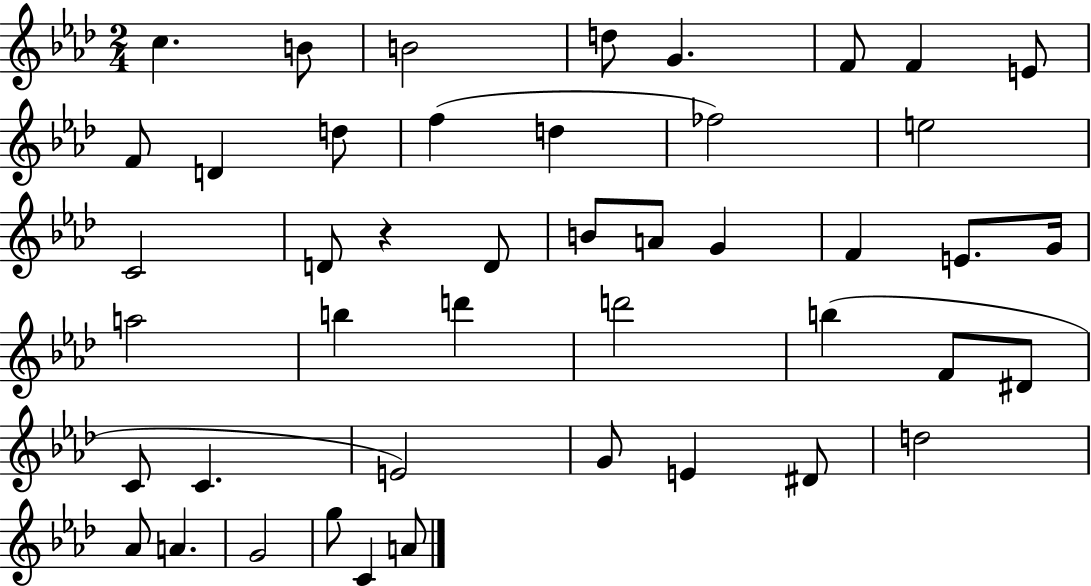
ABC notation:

X:1
T:
M:2/4
L:1/8
K:Ab
c3 =B | =B4 | =d G3 | F F2 =E |
F =D2 =d | (f2 =d2 | _f4) | =e4 |
C4 | =D z2 =D | =B =A G2 | F2 =E3/2 G/2 |
=a4 | =b2 =d'2 | =d'4 | (=b2 F ^D |
C C3 | =E4) | G =E2 ^D | =d4 |
A =A3 | G4 | g C2 =A |]